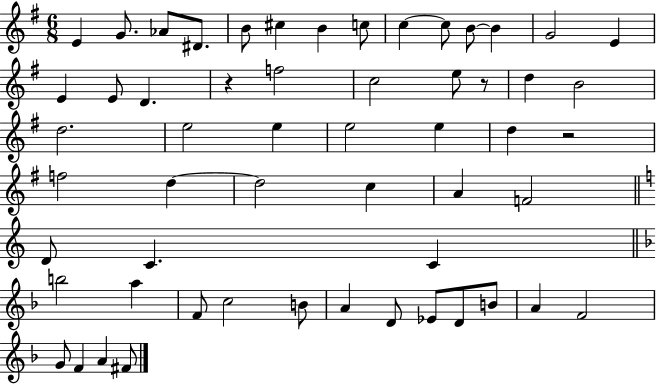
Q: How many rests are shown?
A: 3